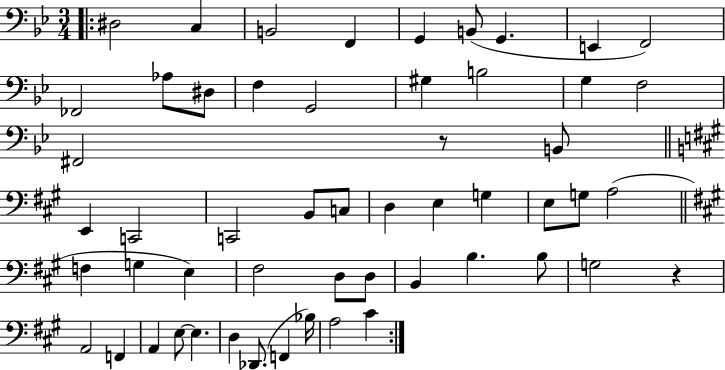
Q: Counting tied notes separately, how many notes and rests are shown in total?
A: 54